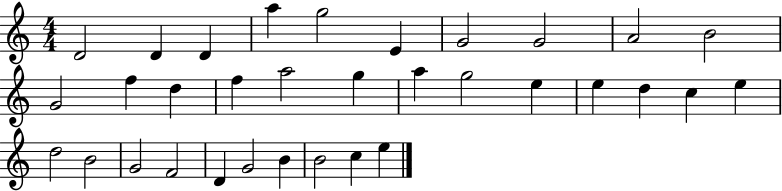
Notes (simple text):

D4/h D4/q D4/q A5/q G5/h E4/q G4/h G4/h A4/h B4/h G4/h F5/q D5/q F5/q A5/h G5/q A5/q G5/h E5/q E5/q D5/q C5/q E5/q D5/h B4/h G4/h F4/h D4/q G4/h B4/q B4/h C5/q E5/q